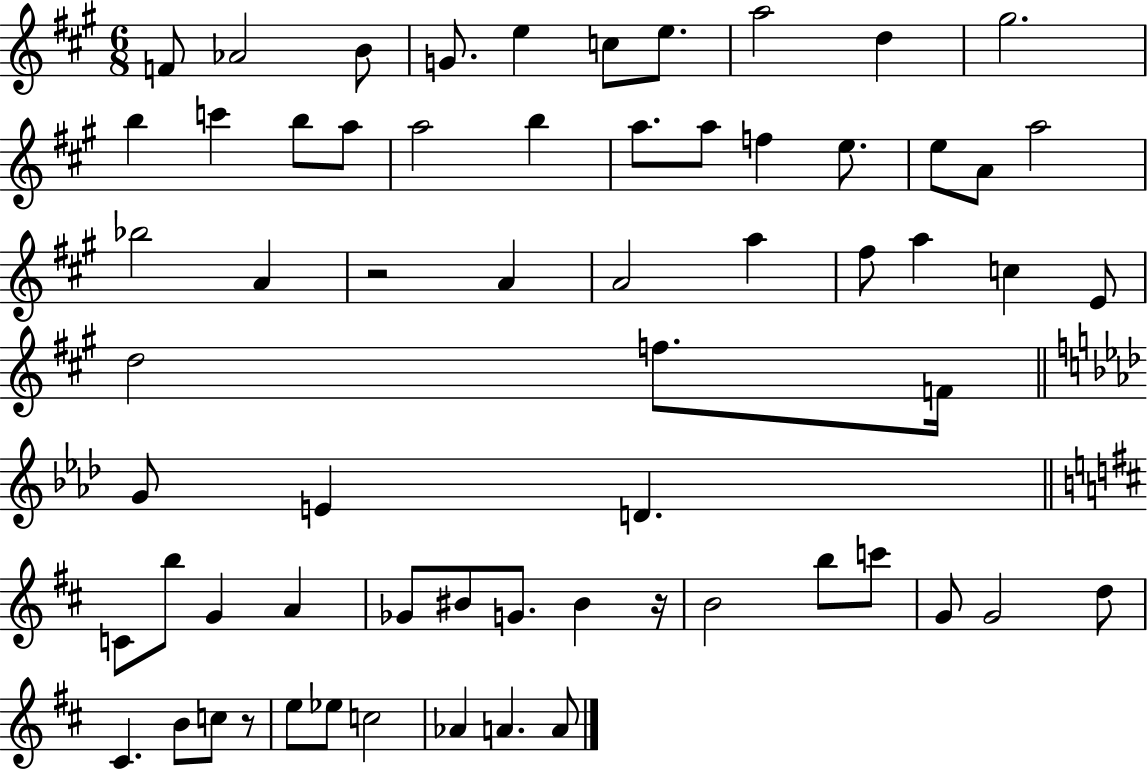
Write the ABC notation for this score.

X:1
T:
M:6/8
L:1/8
K:A
=F _A4 B | =G3/2 e2 =c e3/2 | a4 d2 | g6 |
b2 =c'2 b a | a4 b2 | a3/2 a =f2 e3/2 | e A a4 |
_b4 A2 | z4 A2 | A4 a2 | f a2 =c2 E |
d4 =f3/2 =F/2 ||
K:Ab
G =E2 =D3 ||
K:Bm
=C b G2 A2 | _G ^B =G3/2 ^B2 z/2 | B4 b =c' | G G4 d |
C3 B =c z | e _e =c4 | _A2 =A3 =A |]